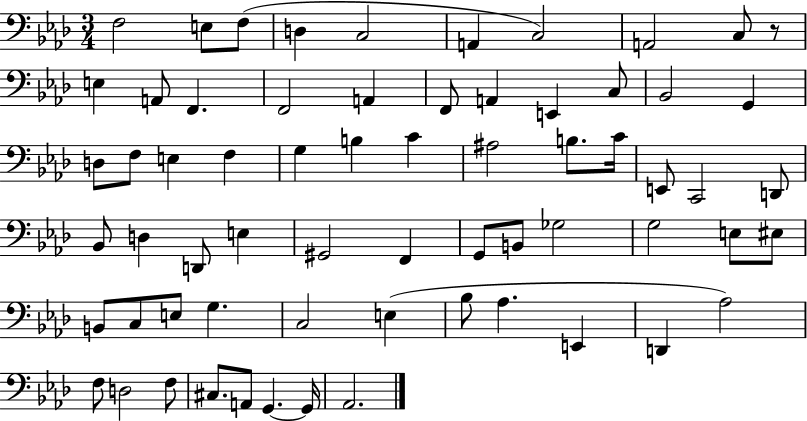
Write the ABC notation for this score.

X:1
T:
M:3/4
L:1/8
K:Ab clef=bass
F,4 =E, (F, | =D,2 C,4 | =A,,2 C,4) | =A,,4 C, z |
=E,2 =A,, F,,3 | F,,4 =A,,2 | F,, =A,,2 =E,,2 C, | B,,4 G,,2 |
=D, F, =E,2 F,2 | G,2 =B,2 C2 | ^A,4 =B,3/2 C/2 | =E,, C,,4 =D,, |
B,, =D,2 =D,, =E,2 | ^G,,4 F,,2 | G,, =B,, _G,4 | G,4 =E, ^E, |
=B,, C, =E, G,3 | C,4 (=E,2 | B, A,3 =E,,2 | =D,,2 A,4) |
F, =D,4 F, | ^C,3/2 =A,, G,,3- G,,/2 | A,,6 |]